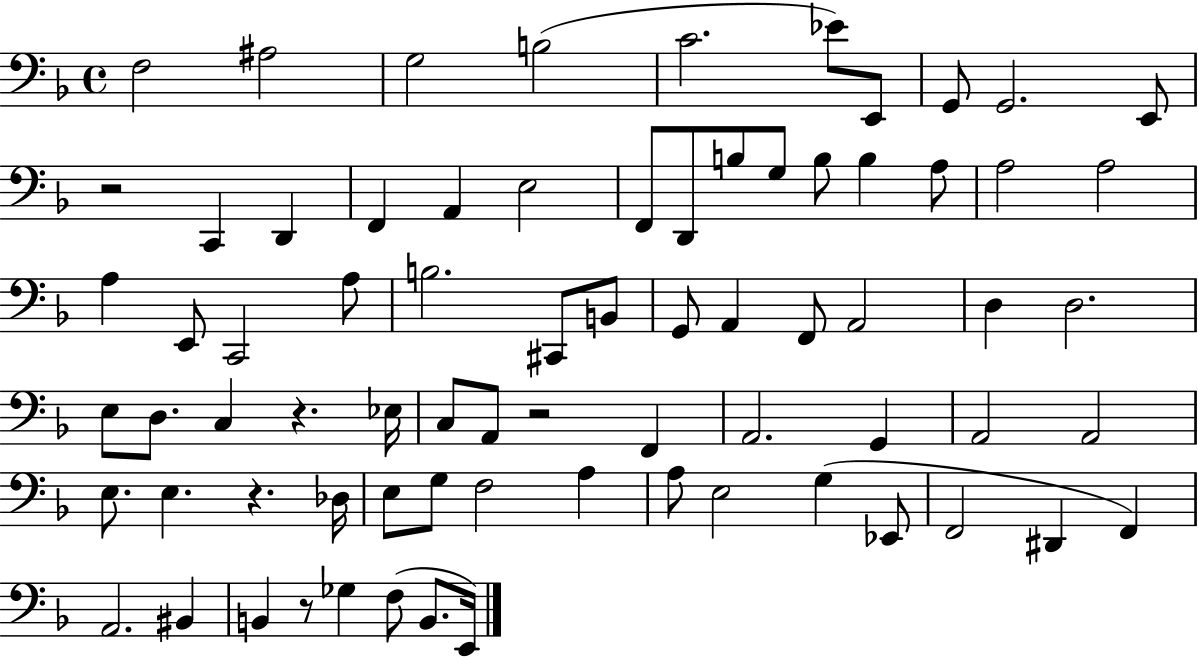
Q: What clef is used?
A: bass